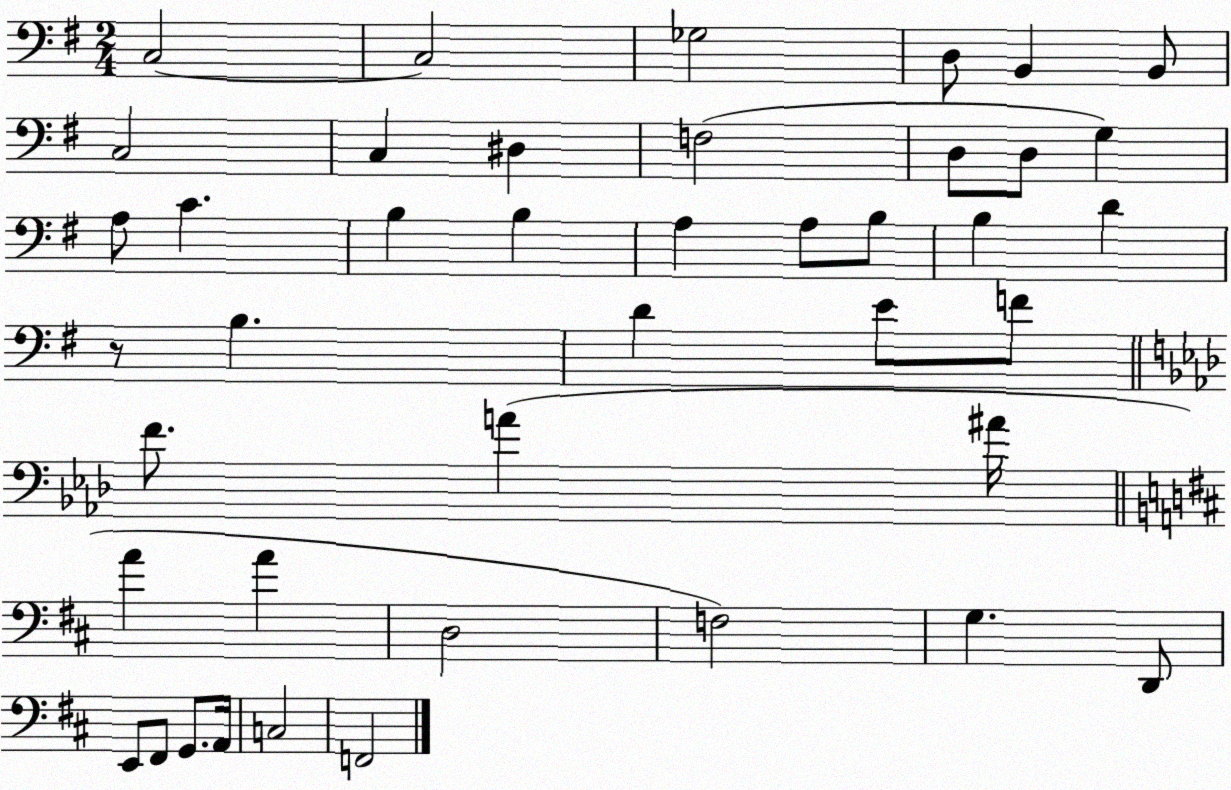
X:1
T:
M:2/4
L:1/8
K:G clef=bass
C,4- | C,4 | _G,4 | D, B,,2 B,, |
C,4 | C,2 ^D,2 | (=F,4 | D, D, G,2) |
A, C3 | B,2 B,2 | A,2 A, B, | B,2 D2 |
z B,3 | D2 E =F ||
K:Ab clef=bass
F3/2 (=A2 ^A/2 ||
K:D clef=bass
A2 A2 | D,4 | =F,4) | G,3 D,, |
E,, F,, G,,3/2 A,,/2 | =C,4 | =F,,4 |]